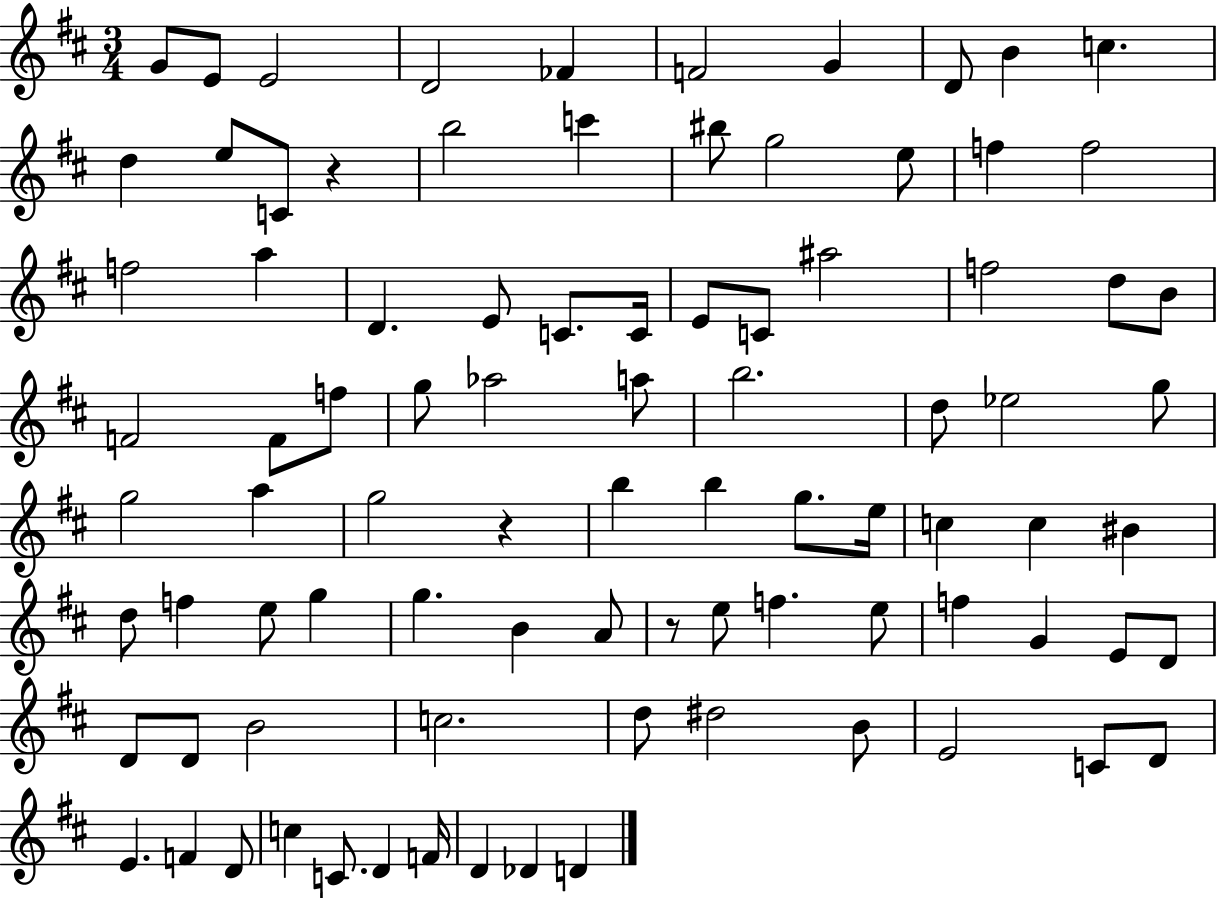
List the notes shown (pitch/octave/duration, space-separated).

G4/e E4/e E4/h D4/h Fb4/q F4/h G4/q D4/e B4/q C5/q. D5/q E5/e C4/e R/q B5/h C6/q B#5/e G5/h E5/e F5/q F5/h F5/h A5/q D4/q. E4/e C4/e. C4/s E4/e C4/e A#5/h F5/h D5/e B4/e F4/h F4/e F5/e G5/e Ab5/h A5/e B5/h. D5/e Eb5/h G5/e G5/h A5/q G5/h R/q B5/q B5/q G5/e. E5/s C5/q C5/q B#4/q D5/e F5/q E5/e G5/q G5/q. B4/q A4/e R/e E5/e F5/q. E5/e F5/q G4/q E4/e D4/e D4/e D4/e B4/h C5/h. D5/e D#5/h B4/e E4/h C4/e D4/e E4/q. F4/q D4/e C5/q C4/e. D4/q F4/s D4/q Db4/q D4/q